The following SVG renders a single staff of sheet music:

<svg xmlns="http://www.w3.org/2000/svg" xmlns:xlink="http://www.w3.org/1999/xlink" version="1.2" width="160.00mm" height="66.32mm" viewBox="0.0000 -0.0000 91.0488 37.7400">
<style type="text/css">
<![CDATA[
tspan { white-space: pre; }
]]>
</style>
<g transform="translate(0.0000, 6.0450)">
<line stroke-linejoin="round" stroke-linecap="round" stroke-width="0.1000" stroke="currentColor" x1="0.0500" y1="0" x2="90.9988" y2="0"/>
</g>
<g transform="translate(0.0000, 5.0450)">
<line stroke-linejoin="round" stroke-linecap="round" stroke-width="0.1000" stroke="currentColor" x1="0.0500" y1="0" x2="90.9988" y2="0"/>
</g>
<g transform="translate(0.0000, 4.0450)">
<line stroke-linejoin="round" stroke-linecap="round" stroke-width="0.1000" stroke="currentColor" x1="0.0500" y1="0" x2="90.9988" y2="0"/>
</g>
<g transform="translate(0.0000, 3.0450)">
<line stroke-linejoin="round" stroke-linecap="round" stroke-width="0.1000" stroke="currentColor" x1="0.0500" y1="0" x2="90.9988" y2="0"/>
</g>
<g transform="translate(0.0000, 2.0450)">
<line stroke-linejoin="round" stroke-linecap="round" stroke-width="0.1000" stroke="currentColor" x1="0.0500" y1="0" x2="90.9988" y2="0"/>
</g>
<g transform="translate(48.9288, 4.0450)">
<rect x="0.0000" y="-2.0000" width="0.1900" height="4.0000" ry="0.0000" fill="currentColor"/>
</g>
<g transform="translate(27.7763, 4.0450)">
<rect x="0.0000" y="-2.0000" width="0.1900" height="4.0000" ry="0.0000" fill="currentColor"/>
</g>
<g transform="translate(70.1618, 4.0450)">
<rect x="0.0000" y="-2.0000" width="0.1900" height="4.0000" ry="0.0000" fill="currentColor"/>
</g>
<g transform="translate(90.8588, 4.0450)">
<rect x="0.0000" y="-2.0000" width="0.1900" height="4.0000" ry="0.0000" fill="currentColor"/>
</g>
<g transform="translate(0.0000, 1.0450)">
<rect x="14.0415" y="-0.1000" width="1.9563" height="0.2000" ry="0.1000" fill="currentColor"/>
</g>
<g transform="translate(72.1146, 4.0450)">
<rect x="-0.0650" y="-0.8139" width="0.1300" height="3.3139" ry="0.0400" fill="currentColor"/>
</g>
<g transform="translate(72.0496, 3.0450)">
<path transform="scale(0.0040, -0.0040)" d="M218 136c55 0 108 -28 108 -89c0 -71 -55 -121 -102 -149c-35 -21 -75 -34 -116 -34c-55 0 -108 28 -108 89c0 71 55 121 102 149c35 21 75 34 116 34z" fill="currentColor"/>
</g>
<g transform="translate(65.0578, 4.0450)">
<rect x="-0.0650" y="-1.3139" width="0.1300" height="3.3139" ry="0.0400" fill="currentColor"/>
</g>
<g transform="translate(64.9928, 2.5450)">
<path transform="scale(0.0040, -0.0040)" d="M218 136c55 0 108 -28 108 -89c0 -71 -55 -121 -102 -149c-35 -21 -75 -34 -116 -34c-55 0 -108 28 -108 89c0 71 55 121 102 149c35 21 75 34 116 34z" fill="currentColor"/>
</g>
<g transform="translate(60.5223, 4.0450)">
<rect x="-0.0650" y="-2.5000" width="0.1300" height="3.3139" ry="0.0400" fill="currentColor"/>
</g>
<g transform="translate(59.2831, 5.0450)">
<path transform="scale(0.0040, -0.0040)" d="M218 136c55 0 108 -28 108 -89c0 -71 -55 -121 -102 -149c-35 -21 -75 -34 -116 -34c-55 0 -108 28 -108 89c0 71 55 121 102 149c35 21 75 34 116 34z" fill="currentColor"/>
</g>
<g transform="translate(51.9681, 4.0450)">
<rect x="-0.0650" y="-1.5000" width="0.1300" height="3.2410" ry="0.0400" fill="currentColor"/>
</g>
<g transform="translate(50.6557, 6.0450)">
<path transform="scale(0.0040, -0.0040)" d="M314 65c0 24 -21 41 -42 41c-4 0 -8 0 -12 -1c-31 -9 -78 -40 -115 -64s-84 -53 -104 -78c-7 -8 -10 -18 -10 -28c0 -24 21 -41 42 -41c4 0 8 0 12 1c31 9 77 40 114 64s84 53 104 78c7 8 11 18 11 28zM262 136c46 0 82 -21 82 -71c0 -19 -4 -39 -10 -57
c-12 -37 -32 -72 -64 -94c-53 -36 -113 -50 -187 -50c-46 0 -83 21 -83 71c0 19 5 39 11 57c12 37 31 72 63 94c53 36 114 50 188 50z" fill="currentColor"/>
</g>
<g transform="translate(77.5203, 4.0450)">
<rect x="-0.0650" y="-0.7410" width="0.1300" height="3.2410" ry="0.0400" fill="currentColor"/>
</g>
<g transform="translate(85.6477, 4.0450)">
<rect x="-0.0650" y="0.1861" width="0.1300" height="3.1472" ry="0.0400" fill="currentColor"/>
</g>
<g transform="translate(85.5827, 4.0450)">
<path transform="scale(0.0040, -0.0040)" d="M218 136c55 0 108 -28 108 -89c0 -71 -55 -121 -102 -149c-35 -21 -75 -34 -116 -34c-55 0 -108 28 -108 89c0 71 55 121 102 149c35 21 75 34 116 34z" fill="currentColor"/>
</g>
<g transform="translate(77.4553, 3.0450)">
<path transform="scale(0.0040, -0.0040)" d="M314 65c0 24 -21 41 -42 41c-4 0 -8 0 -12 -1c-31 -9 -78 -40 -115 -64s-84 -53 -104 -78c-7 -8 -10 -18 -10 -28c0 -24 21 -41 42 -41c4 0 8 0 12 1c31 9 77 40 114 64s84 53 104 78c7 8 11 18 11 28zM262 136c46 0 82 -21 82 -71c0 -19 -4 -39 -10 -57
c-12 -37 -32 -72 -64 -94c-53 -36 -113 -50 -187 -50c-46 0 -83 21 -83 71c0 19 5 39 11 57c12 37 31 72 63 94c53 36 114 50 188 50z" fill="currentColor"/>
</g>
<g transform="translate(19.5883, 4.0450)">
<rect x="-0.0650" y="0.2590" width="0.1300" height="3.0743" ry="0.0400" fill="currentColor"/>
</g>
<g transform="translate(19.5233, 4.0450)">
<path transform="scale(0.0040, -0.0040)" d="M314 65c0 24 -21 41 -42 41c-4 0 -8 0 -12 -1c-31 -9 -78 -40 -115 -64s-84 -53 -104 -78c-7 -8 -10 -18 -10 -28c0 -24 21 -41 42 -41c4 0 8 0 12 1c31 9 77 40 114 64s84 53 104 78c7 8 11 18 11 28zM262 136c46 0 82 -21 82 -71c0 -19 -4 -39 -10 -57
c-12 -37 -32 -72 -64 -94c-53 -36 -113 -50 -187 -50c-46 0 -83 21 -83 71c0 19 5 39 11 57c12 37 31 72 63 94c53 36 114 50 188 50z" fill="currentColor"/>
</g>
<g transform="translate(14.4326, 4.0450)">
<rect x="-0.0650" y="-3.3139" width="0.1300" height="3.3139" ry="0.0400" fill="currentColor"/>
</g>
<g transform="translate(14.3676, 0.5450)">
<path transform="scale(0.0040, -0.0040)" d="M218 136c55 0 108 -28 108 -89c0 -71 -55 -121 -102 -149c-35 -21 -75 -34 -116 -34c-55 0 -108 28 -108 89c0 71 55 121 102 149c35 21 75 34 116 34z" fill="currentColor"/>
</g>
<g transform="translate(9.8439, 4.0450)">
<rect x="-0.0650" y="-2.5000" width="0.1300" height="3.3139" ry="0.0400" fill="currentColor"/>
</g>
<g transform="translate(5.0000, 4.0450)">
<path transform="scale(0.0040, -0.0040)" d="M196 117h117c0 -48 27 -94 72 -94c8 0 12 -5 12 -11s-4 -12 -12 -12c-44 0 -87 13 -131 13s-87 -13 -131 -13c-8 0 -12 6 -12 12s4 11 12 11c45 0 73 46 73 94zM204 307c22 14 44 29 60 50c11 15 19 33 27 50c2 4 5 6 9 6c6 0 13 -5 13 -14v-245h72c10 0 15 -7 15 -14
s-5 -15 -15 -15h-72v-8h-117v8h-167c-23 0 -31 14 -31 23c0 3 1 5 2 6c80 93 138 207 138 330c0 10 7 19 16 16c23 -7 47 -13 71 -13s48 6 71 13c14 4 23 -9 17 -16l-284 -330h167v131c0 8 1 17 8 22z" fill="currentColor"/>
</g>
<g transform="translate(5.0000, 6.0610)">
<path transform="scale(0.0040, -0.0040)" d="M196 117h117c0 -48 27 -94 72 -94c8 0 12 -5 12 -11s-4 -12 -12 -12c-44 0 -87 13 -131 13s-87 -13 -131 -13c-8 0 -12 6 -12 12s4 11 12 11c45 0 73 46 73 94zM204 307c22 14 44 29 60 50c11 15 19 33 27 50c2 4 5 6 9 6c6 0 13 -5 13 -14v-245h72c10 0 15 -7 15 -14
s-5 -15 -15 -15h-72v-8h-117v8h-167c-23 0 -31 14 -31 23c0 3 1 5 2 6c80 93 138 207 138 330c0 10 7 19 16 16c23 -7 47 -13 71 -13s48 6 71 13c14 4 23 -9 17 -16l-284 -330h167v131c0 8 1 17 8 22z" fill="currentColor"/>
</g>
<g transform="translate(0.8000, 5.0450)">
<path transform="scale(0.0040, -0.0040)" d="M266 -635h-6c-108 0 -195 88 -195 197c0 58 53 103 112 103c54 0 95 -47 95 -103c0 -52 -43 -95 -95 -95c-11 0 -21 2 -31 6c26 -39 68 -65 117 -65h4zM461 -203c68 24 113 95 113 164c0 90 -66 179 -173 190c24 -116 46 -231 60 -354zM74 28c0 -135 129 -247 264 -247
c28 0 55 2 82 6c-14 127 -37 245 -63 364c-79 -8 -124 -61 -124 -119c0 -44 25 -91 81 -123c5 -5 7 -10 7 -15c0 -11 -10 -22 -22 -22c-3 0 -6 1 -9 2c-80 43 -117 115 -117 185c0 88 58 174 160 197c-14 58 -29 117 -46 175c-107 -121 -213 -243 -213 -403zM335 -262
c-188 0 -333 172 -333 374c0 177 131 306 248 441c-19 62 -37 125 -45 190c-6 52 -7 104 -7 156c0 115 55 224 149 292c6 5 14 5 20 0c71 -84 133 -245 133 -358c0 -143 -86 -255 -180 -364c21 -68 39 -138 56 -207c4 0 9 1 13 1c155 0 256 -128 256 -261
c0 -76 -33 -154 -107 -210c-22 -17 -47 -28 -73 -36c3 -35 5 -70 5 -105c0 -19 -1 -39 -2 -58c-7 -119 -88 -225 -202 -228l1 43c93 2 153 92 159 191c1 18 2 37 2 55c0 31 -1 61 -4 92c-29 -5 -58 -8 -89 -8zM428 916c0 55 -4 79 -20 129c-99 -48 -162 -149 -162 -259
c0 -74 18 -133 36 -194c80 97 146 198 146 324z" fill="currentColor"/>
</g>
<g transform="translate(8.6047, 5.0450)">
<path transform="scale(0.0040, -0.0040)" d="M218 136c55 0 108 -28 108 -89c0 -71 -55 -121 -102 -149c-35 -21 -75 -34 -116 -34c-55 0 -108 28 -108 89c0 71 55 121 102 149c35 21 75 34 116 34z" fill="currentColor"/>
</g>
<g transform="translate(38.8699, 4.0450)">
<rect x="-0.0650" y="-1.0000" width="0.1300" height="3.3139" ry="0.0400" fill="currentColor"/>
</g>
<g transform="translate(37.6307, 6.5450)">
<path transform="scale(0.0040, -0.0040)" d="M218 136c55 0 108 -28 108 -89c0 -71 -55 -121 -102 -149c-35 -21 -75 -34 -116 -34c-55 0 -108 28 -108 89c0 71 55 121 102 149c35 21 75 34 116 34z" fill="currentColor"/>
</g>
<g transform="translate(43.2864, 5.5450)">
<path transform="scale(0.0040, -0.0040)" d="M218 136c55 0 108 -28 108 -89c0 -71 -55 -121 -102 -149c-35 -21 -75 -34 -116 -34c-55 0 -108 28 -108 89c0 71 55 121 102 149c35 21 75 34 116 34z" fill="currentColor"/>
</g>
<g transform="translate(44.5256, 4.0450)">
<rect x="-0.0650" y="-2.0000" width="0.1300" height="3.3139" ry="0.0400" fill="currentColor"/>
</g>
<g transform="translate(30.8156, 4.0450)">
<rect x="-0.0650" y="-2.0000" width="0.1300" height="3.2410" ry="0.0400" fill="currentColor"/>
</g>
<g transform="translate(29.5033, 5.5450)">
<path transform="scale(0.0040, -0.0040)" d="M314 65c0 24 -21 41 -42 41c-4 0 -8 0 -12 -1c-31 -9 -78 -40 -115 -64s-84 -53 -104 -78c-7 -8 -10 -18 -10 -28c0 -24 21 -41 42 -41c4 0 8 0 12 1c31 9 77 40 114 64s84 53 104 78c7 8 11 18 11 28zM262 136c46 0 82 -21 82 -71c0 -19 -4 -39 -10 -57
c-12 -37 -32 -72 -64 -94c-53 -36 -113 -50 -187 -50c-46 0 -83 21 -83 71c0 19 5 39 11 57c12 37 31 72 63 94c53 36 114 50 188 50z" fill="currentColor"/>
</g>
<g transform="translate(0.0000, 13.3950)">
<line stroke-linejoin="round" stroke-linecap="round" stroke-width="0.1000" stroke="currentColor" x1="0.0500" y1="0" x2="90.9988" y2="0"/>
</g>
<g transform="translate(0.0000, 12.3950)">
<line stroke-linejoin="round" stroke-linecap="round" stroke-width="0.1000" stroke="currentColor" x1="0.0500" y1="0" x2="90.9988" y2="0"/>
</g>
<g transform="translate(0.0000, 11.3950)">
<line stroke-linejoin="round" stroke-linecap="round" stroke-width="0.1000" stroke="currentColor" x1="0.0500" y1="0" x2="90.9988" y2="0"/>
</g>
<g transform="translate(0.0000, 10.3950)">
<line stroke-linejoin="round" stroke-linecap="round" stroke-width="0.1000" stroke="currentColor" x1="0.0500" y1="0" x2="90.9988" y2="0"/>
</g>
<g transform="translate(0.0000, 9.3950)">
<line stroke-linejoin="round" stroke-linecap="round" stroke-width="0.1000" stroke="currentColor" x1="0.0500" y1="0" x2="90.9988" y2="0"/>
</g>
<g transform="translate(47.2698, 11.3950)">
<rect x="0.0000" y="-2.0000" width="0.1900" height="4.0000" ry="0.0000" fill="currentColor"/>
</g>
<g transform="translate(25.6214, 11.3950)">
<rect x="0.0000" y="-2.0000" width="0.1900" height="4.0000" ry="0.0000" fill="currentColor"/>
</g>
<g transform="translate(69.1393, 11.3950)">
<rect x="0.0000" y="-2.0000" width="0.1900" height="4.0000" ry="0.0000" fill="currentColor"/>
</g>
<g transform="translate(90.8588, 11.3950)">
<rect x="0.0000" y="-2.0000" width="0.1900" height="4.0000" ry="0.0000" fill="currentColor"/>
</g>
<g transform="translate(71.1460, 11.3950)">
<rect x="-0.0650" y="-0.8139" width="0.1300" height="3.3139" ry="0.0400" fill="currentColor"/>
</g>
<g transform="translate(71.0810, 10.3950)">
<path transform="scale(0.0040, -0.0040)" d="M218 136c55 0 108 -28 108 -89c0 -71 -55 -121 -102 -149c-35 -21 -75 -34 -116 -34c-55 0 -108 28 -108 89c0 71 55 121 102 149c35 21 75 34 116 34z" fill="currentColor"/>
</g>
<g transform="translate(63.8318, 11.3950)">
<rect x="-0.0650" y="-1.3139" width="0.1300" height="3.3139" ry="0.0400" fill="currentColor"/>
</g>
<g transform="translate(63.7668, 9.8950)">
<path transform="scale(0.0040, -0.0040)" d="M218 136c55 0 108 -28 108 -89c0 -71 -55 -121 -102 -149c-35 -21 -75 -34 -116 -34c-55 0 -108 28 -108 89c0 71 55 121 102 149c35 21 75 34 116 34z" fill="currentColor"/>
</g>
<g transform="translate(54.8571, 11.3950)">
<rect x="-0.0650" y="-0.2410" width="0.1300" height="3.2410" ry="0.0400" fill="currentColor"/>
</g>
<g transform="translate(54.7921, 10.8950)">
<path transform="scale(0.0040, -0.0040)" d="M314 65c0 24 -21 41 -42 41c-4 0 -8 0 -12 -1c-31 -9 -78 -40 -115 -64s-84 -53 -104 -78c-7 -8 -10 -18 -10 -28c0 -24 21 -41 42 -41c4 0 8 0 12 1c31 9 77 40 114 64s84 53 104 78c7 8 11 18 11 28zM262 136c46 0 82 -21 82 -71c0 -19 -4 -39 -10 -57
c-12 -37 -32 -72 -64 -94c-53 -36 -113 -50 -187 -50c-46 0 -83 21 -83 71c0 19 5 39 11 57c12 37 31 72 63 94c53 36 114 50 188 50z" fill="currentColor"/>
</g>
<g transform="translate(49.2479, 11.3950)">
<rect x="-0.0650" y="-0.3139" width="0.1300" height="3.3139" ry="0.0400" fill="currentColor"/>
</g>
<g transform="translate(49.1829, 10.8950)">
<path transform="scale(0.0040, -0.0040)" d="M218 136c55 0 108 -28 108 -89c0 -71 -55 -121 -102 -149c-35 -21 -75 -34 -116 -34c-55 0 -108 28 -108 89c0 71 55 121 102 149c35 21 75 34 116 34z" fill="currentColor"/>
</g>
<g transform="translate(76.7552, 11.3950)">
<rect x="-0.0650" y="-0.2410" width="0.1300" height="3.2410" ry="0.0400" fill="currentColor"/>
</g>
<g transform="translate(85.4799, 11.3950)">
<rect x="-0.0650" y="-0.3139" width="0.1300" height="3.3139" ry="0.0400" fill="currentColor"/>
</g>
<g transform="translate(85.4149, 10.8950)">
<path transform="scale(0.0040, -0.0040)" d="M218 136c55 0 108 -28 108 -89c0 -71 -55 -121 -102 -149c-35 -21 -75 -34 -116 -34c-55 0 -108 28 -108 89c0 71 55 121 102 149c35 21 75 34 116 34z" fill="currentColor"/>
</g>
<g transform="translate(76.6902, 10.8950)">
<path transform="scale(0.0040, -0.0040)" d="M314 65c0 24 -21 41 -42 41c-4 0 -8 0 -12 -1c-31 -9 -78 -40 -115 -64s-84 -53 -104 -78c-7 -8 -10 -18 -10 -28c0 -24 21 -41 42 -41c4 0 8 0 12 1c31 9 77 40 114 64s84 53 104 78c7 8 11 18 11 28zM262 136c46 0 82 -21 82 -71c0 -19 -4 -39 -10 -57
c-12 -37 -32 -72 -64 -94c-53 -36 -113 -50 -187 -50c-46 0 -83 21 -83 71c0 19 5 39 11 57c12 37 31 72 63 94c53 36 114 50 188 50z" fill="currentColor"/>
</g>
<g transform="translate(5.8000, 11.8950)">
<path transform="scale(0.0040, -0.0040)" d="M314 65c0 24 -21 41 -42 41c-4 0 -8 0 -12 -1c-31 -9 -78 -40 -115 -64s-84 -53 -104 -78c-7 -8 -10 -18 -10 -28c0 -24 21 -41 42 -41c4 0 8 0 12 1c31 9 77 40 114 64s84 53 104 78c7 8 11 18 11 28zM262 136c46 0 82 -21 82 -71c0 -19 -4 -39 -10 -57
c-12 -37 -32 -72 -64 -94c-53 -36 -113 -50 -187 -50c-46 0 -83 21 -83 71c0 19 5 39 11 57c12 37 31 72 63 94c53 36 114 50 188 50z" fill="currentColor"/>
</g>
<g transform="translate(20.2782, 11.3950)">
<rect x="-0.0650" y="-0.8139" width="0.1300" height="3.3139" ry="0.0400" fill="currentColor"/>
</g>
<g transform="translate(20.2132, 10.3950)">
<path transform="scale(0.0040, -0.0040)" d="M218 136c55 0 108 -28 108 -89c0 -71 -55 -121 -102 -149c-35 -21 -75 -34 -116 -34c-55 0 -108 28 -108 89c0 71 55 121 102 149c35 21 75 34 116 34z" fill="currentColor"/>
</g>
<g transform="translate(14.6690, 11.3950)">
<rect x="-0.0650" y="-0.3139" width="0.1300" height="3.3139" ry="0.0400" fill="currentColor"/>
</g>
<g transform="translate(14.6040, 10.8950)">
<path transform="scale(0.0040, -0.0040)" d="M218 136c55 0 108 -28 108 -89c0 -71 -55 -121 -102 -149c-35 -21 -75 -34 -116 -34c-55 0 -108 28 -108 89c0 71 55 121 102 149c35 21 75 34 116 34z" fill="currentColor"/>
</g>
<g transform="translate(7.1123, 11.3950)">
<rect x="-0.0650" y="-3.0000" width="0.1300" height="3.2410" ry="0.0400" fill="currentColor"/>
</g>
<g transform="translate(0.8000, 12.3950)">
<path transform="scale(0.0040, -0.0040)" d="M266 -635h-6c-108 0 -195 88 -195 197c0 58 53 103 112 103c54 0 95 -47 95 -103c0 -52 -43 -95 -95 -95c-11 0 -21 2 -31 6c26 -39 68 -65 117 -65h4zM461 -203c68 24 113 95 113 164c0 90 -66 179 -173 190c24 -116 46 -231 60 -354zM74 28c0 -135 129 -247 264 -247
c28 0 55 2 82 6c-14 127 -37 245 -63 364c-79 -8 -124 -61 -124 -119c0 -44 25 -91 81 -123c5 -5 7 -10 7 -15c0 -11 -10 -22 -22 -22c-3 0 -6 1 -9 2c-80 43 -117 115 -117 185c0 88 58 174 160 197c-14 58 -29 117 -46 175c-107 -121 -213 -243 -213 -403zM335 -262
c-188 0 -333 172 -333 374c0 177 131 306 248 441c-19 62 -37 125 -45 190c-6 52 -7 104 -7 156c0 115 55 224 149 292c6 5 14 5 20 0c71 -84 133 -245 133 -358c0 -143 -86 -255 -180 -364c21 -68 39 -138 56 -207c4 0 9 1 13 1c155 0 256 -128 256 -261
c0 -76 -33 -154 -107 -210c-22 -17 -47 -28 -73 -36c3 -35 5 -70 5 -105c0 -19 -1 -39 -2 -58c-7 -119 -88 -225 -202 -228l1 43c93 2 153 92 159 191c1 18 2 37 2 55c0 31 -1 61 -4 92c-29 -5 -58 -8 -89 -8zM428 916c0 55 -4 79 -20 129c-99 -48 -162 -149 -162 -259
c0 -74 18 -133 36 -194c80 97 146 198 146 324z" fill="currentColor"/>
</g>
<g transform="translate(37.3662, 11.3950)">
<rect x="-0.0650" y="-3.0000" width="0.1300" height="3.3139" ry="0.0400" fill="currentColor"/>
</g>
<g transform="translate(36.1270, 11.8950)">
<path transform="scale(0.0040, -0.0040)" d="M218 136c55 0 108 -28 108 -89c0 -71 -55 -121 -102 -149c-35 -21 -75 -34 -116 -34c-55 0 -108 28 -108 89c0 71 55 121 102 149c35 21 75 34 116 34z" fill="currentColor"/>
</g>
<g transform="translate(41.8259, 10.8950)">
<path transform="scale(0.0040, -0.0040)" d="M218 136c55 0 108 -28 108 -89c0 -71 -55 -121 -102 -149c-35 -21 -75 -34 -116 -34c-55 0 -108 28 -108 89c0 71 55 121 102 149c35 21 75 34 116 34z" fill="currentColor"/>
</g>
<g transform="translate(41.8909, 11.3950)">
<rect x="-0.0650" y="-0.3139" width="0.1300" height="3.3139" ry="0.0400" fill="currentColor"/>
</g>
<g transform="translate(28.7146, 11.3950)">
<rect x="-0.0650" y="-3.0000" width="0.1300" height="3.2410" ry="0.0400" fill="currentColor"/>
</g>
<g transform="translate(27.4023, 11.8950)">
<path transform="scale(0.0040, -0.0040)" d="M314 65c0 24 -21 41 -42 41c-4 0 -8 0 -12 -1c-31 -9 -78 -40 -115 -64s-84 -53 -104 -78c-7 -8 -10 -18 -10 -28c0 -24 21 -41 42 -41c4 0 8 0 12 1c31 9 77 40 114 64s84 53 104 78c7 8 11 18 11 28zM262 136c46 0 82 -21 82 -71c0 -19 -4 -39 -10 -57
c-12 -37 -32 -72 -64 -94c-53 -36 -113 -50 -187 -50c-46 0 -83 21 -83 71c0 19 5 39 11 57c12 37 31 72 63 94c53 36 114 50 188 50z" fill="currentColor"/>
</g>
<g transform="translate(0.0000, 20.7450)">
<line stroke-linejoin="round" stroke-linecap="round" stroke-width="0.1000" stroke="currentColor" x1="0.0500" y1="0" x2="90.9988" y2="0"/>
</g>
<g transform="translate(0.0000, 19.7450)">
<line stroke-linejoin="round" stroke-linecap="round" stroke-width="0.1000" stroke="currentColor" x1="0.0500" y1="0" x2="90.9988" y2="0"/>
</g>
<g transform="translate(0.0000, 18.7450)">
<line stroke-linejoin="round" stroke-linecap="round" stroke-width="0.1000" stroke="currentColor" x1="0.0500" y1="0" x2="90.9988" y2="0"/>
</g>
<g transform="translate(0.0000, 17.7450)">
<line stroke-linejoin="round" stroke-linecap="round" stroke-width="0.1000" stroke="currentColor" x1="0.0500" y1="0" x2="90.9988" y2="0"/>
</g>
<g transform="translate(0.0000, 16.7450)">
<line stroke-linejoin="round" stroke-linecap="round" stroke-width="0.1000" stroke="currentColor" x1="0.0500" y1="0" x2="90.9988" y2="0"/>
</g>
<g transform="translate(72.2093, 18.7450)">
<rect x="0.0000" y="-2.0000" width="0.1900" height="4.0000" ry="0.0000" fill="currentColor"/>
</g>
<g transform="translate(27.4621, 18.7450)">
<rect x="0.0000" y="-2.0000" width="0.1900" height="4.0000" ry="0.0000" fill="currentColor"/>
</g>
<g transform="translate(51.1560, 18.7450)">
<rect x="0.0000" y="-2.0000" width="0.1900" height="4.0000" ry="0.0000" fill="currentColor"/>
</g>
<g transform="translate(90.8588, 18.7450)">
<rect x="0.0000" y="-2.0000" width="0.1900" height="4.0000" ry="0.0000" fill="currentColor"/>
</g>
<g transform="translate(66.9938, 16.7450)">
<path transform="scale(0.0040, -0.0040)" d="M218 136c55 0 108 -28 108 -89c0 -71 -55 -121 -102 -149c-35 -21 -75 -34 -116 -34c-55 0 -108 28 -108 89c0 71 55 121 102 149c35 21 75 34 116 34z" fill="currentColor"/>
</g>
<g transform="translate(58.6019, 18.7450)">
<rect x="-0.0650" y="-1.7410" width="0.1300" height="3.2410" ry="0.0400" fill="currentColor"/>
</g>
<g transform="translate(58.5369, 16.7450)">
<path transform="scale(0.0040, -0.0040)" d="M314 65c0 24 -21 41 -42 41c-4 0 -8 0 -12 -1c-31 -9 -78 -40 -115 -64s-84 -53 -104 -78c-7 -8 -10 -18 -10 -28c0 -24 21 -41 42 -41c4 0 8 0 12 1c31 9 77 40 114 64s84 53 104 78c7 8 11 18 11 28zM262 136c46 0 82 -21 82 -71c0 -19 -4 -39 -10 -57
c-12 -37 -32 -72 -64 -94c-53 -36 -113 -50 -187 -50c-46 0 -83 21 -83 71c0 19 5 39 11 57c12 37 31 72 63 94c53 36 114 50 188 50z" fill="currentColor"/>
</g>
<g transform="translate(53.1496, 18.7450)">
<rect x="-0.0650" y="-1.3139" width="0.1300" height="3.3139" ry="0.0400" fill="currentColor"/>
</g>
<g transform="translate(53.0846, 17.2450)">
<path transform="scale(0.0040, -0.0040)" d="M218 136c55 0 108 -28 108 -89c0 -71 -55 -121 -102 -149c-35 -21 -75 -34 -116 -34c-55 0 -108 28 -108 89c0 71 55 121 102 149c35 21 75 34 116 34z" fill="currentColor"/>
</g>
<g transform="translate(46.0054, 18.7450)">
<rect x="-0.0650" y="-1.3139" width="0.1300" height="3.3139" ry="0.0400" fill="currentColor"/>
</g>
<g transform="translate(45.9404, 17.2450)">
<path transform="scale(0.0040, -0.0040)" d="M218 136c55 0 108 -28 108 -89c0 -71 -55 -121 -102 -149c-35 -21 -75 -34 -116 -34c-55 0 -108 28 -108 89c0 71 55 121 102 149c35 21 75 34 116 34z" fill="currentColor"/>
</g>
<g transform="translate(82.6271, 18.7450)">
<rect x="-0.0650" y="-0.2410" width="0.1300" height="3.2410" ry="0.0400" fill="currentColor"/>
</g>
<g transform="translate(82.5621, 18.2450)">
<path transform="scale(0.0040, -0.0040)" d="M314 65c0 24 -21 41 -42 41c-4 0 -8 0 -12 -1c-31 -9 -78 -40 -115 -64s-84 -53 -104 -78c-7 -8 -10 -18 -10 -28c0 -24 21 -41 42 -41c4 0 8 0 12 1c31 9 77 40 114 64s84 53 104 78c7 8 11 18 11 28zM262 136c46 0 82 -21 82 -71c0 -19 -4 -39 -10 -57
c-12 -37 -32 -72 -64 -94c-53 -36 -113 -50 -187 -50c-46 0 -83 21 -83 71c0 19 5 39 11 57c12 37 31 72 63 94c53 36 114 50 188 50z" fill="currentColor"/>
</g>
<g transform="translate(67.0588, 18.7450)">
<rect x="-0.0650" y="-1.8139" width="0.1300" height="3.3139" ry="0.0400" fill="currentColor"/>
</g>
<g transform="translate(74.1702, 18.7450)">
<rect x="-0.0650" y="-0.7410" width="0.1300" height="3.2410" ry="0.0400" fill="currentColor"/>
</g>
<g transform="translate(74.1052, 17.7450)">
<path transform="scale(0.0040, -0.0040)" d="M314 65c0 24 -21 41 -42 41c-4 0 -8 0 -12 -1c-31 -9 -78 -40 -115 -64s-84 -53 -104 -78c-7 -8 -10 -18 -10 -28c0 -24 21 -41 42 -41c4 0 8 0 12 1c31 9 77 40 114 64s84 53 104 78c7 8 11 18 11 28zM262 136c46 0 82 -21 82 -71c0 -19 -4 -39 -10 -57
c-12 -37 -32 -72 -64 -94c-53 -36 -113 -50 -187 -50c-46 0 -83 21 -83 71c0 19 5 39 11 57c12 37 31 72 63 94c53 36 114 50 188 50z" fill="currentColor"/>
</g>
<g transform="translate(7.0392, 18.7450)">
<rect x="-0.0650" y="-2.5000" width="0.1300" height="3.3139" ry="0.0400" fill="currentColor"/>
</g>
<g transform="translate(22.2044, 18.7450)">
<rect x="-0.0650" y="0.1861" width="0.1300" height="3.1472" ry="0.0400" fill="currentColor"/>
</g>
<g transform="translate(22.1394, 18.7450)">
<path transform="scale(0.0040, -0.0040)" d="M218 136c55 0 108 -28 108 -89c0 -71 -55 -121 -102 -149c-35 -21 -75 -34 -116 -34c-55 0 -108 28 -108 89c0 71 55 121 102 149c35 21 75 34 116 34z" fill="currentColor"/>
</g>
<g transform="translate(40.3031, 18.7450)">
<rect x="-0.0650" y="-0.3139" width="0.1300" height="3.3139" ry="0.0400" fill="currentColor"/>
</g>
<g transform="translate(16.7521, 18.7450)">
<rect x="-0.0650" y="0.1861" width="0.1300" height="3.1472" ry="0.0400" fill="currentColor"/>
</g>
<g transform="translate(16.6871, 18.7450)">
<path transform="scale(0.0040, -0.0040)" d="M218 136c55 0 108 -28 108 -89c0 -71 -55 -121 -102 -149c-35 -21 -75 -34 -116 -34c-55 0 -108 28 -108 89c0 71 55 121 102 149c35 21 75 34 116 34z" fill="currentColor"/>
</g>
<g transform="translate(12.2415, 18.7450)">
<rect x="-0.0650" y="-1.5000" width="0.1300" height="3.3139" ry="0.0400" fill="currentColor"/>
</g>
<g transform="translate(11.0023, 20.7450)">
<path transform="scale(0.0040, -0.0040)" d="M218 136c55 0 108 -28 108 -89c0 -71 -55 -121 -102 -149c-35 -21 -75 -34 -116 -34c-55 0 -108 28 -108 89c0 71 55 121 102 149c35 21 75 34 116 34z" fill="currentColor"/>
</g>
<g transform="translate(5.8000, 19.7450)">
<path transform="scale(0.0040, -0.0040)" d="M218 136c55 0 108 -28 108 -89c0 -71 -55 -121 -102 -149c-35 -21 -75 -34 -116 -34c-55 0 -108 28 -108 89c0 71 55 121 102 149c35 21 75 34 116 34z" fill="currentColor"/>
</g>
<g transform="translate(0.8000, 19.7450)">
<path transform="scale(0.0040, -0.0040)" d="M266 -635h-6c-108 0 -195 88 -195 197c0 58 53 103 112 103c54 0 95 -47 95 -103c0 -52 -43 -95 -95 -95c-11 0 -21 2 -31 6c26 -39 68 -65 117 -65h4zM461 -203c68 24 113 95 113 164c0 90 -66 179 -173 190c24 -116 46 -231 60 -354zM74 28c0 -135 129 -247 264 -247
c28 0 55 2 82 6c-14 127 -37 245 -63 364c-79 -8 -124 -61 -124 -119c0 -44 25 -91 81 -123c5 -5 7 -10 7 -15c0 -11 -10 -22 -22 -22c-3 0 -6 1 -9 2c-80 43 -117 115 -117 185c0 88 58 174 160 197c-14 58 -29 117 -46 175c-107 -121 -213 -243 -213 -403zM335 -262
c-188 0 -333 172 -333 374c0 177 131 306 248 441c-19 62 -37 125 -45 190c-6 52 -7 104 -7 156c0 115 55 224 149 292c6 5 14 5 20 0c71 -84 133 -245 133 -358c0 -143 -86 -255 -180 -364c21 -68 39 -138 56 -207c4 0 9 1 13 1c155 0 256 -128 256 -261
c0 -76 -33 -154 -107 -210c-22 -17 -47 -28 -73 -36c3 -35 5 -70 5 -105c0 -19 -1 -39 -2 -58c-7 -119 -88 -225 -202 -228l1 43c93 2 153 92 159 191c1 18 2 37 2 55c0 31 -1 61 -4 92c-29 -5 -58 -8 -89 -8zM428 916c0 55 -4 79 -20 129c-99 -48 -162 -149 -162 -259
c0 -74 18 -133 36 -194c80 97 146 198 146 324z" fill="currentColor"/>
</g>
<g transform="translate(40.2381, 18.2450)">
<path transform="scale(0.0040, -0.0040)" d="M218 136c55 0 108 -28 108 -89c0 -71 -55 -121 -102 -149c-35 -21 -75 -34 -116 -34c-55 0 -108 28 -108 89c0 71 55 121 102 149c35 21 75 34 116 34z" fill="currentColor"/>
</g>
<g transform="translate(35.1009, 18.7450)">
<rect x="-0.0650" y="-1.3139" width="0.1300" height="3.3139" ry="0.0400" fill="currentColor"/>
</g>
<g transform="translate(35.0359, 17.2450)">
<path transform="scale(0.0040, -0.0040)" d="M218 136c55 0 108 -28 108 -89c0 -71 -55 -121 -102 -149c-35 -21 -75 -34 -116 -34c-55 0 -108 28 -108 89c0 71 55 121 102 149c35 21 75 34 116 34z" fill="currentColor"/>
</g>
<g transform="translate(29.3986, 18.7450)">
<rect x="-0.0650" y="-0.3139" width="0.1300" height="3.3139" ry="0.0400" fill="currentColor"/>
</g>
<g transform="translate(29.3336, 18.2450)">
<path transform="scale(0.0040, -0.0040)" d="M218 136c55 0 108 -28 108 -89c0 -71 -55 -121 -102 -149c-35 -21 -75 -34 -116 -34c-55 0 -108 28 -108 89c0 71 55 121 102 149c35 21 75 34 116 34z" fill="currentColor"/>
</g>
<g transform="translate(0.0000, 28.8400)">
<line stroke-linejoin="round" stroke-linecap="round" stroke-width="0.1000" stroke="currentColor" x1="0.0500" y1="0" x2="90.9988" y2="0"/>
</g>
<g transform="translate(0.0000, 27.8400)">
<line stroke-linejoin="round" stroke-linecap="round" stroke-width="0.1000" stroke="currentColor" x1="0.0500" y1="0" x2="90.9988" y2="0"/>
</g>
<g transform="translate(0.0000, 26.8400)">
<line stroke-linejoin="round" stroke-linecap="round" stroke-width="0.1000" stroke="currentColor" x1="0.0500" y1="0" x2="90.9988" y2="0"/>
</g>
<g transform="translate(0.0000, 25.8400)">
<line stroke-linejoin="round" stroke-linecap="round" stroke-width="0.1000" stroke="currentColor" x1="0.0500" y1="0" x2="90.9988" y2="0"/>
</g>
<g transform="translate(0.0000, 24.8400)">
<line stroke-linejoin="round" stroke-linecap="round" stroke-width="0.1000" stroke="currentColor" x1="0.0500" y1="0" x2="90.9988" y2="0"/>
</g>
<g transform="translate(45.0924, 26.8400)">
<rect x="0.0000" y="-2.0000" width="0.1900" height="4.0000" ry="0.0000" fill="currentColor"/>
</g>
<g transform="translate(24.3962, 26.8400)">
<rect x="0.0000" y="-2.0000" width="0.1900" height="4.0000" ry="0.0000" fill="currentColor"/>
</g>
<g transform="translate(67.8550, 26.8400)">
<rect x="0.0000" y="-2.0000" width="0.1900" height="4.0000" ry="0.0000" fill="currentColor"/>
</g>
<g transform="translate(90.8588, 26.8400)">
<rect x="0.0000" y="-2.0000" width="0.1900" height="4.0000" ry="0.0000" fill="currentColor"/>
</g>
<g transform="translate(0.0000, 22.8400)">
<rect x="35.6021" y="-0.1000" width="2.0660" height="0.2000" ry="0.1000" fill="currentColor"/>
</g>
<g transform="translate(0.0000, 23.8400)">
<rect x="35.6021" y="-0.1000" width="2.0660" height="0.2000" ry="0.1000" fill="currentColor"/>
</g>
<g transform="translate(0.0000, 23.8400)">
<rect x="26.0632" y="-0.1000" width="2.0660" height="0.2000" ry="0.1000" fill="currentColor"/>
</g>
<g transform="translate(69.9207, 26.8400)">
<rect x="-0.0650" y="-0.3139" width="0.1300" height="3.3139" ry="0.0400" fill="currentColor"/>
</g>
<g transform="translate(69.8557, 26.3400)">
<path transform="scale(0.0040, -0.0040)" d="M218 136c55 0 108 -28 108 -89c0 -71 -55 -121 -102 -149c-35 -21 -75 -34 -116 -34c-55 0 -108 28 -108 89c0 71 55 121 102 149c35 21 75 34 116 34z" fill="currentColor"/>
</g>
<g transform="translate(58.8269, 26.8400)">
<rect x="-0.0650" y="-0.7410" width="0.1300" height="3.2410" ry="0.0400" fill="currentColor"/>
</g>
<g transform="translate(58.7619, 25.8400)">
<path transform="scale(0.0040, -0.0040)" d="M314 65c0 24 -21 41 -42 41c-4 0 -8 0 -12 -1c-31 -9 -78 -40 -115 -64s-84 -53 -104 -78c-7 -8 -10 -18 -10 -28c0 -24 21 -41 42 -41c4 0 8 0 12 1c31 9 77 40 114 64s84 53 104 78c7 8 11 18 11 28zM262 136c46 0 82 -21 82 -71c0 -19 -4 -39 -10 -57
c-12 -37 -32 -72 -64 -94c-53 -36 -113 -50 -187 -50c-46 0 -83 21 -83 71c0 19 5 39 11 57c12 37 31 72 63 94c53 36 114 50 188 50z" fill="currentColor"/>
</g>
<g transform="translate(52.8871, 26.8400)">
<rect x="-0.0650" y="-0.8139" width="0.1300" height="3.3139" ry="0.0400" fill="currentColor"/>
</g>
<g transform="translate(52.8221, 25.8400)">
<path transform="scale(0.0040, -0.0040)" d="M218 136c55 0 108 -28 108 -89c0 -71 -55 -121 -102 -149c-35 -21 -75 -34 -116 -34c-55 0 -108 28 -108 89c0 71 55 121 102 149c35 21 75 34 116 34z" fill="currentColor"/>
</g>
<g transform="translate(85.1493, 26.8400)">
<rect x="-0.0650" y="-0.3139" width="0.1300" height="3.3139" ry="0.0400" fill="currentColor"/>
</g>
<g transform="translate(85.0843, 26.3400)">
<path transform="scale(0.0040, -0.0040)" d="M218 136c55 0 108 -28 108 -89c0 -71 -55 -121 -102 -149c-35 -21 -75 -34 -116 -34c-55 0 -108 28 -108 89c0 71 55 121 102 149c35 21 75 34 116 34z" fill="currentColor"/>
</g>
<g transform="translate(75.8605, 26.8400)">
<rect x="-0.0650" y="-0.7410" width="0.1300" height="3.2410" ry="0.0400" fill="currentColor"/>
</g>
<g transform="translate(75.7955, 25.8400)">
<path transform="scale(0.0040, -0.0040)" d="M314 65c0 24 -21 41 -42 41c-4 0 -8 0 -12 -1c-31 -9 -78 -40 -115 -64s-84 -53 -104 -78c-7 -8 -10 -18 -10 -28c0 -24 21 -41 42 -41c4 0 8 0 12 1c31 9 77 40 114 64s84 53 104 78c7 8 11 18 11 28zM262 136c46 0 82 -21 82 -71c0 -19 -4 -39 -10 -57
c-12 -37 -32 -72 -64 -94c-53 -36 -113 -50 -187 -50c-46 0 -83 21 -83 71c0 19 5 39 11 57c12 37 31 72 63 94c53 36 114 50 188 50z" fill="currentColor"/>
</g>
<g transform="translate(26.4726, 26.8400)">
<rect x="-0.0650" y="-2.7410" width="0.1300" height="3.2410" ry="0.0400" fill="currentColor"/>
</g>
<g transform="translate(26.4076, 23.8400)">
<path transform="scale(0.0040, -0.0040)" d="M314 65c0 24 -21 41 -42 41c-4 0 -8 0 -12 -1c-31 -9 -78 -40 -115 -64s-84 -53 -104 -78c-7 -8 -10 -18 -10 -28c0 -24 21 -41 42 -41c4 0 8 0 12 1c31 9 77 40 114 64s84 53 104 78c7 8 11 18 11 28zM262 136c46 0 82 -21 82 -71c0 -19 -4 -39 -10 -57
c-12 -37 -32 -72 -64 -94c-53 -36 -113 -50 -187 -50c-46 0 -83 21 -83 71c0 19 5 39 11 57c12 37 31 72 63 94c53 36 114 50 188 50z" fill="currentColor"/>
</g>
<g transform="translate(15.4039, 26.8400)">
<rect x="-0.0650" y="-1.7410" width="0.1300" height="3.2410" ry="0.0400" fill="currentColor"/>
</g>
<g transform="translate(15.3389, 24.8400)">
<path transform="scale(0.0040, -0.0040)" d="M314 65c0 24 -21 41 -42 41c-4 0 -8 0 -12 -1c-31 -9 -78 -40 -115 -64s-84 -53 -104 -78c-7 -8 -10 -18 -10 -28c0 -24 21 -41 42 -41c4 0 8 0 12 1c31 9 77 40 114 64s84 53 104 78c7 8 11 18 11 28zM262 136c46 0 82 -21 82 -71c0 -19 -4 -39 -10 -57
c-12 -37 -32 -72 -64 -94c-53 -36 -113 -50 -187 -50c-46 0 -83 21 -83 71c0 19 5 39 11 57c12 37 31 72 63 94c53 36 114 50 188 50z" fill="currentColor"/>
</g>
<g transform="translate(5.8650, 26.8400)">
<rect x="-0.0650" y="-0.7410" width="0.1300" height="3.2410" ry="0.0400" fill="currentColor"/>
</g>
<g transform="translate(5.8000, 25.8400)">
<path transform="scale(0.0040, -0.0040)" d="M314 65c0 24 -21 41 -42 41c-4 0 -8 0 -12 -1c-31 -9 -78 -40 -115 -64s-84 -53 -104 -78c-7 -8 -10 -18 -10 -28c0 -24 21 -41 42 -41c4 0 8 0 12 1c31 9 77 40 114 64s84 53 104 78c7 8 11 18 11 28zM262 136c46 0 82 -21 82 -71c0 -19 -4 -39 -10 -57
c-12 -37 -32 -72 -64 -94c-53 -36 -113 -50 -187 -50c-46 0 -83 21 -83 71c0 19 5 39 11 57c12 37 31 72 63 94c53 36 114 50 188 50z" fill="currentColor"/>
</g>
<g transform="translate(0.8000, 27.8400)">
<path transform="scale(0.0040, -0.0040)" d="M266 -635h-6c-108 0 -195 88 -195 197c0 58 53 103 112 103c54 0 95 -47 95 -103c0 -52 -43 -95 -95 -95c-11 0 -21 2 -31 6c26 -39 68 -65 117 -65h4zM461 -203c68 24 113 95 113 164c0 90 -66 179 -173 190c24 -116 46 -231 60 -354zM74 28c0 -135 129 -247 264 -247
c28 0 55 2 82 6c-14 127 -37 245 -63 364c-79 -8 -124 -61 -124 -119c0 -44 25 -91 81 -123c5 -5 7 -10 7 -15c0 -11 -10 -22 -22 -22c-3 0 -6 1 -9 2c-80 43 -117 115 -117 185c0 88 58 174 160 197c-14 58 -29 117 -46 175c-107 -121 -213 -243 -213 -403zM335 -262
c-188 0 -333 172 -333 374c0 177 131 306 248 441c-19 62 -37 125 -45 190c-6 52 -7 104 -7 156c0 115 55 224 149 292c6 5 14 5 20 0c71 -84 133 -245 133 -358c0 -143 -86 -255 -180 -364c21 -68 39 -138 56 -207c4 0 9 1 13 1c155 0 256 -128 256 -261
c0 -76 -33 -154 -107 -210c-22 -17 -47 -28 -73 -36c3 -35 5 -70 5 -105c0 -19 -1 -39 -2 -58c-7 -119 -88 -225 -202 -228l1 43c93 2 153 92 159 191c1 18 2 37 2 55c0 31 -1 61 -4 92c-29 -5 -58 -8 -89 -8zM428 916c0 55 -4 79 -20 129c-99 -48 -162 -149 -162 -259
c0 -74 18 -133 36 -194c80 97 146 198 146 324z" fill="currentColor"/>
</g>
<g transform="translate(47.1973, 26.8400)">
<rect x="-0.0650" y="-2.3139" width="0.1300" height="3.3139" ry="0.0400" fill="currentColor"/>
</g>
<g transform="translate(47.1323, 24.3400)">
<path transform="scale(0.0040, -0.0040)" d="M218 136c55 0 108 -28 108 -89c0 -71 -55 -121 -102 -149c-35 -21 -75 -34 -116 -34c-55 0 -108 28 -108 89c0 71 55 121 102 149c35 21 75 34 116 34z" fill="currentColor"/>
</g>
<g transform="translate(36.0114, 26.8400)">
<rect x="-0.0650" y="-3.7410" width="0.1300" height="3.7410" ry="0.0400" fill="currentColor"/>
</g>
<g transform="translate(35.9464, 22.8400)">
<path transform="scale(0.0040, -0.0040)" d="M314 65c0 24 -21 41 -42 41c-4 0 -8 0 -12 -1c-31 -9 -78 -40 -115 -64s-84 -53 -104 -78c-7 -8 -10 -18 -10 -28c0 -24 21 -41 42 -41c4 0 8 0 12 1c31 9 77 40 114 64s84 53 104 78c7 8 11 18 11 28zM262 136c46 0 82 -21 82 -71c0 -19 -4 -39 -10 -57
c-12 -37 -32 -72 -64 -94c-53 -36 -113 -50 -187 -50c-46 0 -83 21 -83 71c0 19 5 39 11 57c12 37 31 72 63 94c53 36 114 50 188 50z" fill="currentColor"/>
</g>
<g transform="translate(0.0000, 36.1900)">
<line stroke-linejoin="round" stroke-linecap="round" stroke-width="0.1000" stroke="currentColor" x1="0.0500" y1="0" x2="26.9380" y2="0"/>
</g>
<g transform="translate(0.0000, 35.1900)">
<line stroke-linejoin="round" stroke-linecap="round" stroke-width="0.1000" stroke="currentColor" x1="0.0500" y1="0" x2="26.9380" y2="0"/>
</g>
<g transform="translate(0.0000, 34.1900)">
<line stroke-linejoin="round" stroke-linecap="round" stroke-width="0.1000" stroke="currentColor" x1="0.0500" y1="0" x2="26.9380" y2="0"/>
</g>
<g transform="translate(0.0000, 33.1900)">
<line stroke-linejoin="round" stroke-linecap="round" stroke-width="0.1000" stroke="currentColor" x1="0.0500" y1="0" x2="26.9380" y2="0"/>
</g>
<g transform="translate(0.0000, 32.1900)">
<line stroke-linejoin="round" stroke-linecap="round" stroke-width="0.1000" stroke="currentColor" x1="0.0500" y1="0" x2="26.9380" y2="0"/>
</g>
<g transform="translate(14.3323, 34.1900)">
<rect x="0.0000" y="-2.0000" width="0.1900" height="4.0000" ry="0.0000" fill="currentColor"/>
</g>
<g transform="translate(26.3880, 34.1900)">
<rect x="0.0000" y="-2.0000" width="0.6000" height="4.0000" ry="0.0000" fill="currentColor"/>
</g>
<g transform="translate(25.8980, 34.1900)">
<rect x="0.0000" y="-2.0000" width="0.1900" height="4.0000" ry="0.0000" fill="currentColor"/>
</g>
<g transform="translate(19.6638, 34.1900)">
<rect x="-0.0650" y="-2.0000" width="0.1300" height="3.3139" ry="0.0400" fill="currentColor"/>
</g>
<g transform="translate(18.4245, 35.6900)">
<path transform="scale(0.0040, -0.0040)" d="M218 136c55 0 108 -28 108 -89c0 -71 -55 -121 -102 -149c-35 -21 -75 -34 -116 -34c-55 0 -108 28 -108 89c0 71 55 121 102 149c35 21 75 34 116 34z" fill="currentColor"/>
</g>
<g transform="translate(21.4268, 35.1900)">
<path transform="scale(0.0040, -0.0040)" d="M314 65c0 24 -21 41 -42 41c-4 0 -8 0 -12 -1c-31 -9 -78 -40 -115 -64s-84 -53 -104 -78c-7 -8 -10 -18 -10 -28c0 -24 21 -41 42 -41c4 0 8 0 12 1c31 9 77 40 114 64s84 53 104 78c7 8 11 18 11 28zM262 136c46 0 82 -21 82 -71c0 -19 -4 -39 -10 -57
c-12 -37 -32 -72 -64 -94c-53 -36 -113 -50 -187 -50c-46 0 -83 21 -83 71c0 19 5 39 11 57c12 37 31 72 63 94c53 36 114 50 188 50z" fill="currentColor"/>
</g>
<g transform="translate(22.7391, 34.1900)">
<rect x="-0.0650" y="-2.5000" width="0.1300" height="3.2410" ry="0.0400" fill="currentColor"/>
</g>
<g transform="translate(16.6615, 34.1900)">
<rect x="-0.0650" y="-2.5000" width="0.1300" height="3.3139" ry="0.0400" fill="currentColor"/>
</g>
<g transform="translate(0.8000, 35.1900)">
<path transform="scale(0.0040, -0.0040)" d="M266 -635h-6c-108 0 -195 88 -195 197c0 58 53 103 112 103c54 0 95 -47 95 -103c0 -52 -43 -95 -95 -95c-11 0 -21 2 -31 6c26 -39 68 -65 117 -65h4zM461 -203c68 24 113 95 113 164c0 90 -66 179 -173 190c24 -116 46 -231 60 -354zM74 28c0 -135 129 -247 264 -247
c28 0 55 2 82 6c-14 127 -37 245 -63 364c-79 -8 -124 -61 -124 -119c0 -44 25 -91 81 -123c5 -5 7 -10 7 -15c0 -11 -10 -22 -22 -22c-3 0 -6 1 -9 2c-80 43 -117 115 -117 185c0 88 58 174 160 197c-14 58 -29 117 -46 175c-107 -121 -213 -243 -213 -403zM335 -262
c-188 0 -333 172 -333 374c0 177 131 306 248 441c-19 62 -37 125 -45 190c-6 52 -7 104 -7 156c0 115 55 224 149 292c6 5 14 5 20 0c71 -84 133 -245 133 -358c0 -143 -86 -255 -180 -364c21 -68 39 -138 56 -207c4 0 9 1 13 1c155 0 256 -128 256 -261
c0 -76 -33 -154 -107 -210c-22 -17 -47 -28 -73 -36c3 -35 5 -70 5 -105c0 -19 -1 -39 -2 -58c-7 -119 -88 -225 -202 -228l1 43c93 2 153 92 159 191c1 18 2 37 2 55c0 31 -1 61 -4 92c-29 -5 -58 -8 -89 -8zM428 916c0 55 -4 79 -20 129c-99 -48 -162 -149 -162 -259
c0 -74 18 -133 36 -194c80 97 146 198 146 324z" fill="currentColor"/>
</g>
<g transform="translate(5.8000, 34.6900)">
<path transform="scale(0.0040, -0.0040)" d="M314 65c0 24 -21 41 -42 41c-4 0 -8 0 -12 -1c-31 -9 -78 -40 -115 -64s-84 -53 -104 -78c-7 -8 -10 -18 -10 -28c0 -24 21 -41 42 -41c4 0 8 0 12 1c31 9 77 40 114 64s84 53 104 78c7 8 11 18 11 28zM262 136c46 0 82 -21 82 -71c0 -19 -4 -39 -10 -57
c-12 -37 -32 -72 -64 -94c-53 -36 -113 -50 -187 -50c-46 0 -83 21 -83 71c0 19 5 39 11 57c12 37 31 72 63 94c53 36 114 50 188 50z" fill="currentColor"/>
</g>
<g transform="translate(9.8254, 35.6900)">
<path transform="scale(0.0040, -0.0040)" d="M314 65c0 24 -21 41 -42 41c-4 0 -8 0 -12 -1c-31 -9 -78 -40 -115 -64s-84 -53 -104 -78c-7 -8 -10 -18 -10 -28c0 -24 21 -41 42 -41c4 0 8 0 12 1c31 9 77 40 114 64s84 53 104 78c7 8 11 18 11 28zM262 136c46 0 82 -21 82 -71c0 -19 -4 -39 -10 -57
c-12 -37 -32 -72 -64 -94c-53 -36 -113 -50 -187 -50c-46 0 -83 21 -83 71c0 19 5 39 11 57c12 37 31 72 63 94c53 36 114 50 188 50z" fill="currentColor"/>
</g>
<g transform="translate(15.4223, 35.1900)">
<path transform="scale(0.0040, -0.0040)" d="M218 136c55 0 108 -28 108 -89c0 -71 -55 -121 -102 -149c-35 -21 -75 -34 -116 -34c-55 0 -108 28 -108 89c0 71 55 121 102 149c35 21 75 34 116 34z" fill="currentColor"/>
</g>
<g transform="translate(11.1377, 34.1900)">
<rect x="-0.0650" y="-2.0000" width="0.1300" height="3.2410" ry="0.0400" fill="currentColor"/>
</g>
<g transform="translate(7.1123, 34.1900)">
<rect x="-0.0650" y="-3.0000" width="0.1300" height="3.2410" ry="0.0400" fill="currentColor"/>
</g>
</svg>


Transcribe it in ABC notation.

X:1
T:
M:4/4
L:1/8
K:C
G2 b2 B4 | F4 D2 F2 | E4 G2 e2 | d2 d4 B2 |
A4 c2 d2 | A4 A2 c2 | c2 c4 e2 | d2 c4 c2 |
G2 E2 B2 B2 | c2 e2 c2 e2 | e2 f4 f2 | d4 c4 |
d4 f4 | a4 c'4 | g2 d2 d4 | c2 d4 c2 |
A4 F4 | G2 F2 G4 |]